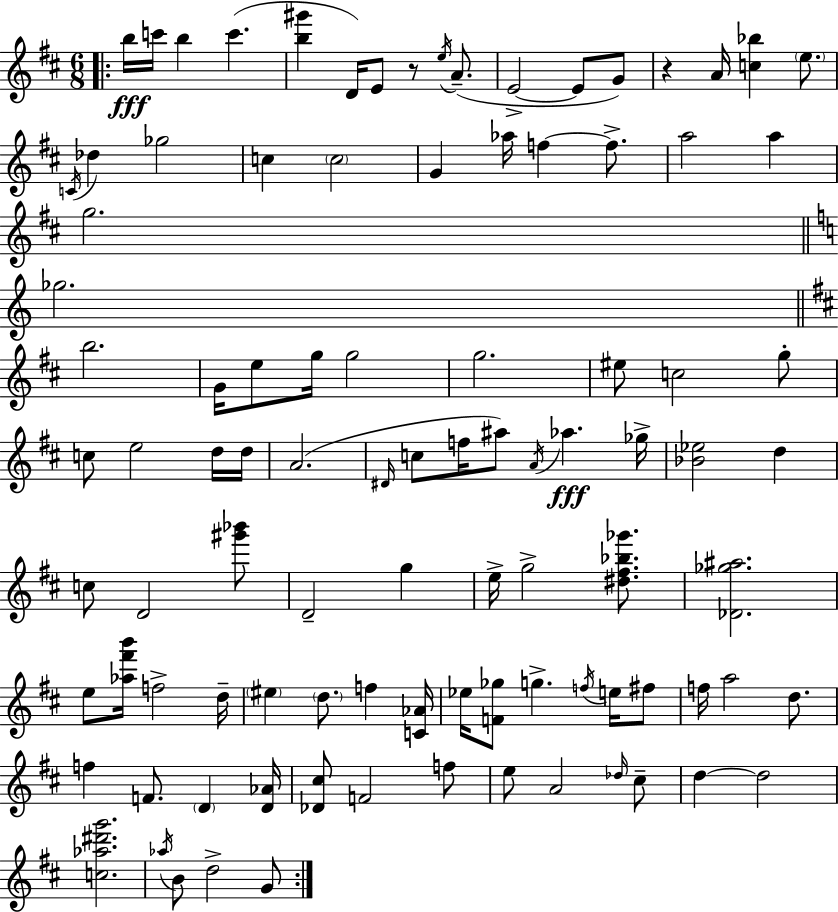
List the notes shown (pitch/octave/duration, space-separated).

B5/s C6/s B5/q C6/q. [B5,G#6]/q D4/s E4/e R/e {E5/s} A4/e. E4/h E4/e G4/e R/q A4/s [C5,Bb5]/q E5/e. {C4/s} Db5/q Gb5/h C5/q C5/h G4/q Ab5/s F5/q F5/e. A5/h A5/q G5/h. Gb5/h. B5/h. G4/s E5/e G5/s G5/h G5/h. E#5/e C5/h G5/e C5/e E5/h D5/s D5/s A4/h. {D#4/s} C5/e F5/s A#5/e {A4/s} Ab5/q. Gb5/s [Bb4,Eb5]/h D5/q C5/e D4/h [G#6,Bb6]/e D4/h G5/q E5/s G5/h [D#5,F#5,Bb5,Gb6]/e. [Db4,Gb5,A#5]/h. E5/e [Ab5,F#6,B6]/s F5/h D5/s E#5/q D5/e. F5/q [C4,Ab4]/s Eb5/s [F4,Gb5]/e G5/q. {F5/s} E5/s F#5/e F5/s A5/h D5/e. F5/q F4/e. D4/q [D4,Ab4]/s [Db4,C#5]/e F4/h F5/e E5/e A4/h {Db5/s} C#5/e D5/q D5/h [C5,Ab5,D#6,G6]/h. {Ab5/s} B4/e D5/h G4/e